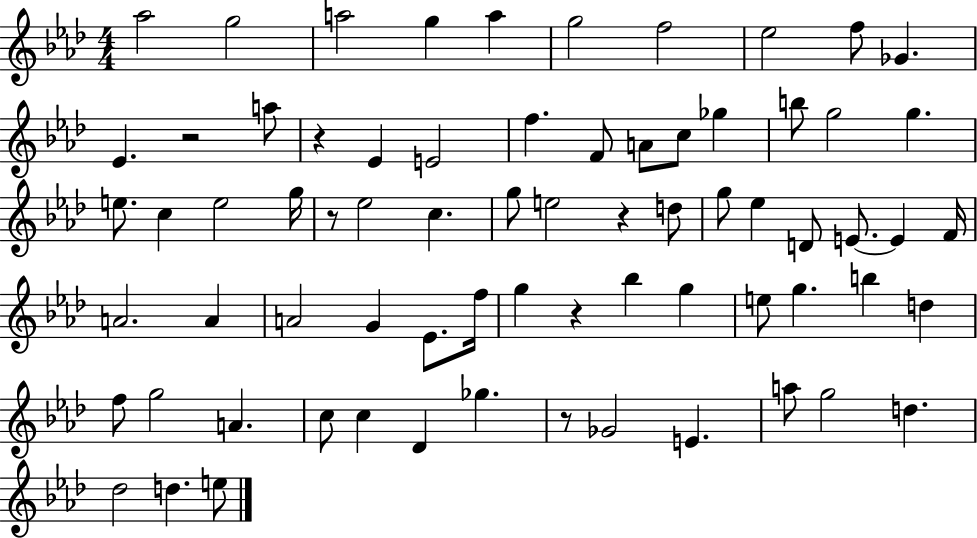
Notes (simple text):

Ab5/h G5/h A5/h G5/q A5/q G5/h F5/h Eb5/h F5/e Gb4/q. Eb4/q. R/h A5/e R/q Eb4/q E4/h F5/q. F4/e A4/e C5/e Gb5/q B5/e G5/h G5/q. E5/e. C5/q E5/h G5/s R/e Eb5/h C5/q. G5/e E5/h R/q D5/e G5/e Eb5/q D4/e E4/e. E4/q F4/s A4/h. A4/q A4/h G4/q Eb4/e. F5/s G5/q R/q Bb5/q G5/q E5/e G5/q. B5/q D5/q F5/e G5/h A4/q. C5/e C5/q Db4/q Gb5/q. R/e Gb4/h E4/q. A5/e G5/h D5/q. Db5/h D5/q. E5/e